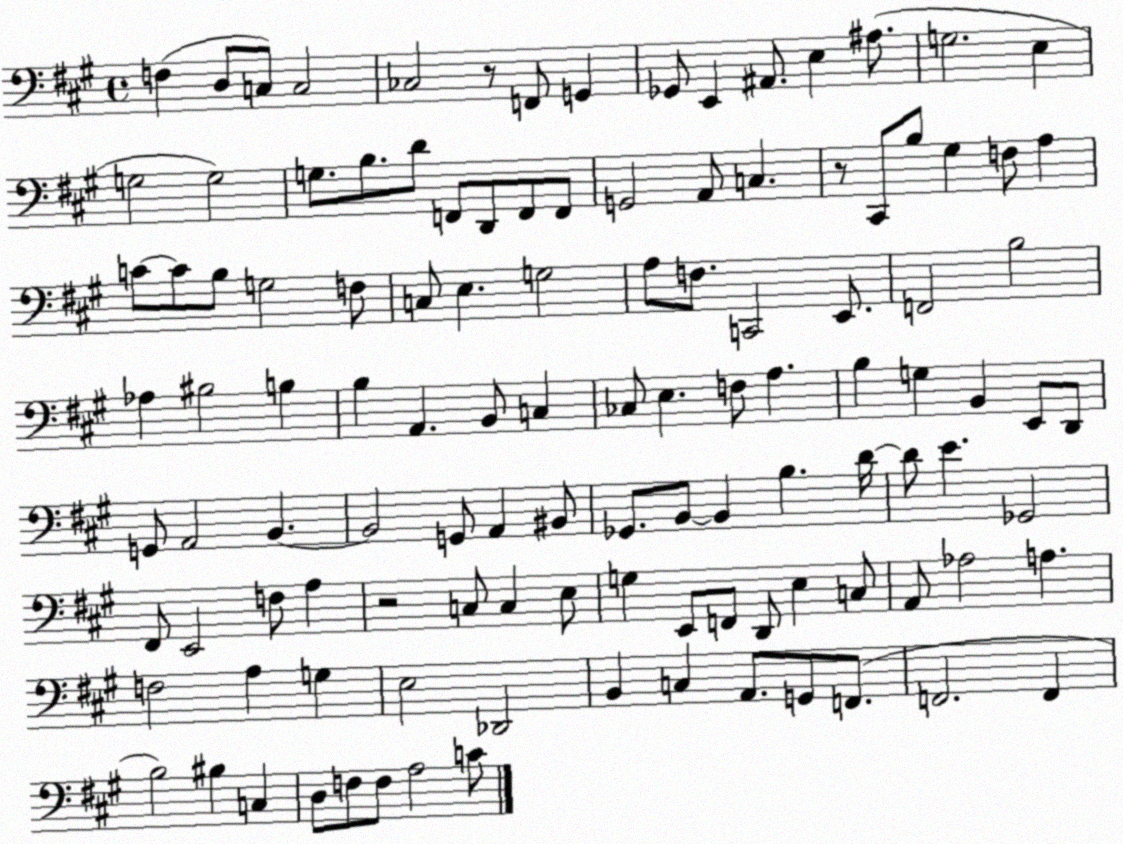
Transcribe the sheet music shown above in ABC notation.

X:1
T:
M:C
L:1/8
K:A clef=bass
(=F,2 D, =C,) =C,4 | _C,4 z =F,, =G,,2 | _G,, E,,2 ^A,,3/2 E,2 (^A,3/2 | =G,6 E,2 |
=G,4 =G,4) | =G,3/2 B,3/2 D =F,, D,, =F,, =F,, | =G,,4 A,, =C,3 | z C,, B, G,2 =F, A,2 |
=C- =C B, =G,4 =F, | =C, E,3 =G,4 | A, =F,3/2 =C,,4 E,,3/2 | =F,,4 B,4 |
_A,2 ^B,4 =B,2 | B,2 A,,3 B,, =C,2 | _C, E,3 =F, A,3 | B,2 =G,2 B,,2 E,, D,, |
=G,, A,,4 B,,3- | B,,4 =G,, A,,2 ^B,, | _G,,3/2 B,,- B,,2 B,3 D/2- | D E3 _G,,4 |
F,, E,,4 =F, A,2 | z4 =C, =C,2 E, | =G,2 E,, =F,, D,, E,2 =C, | A,, _A,4 =A,3 |
=F,4 A,2 =G,2 | E,4 _D,,4 | B,,2 =C,2 A,,3/2 =G,, (=F,,3/2 | =F,,6 =F,,2 |
B,4) ^B,2 =C,2 | D, =F, =F, A,4 =C |]